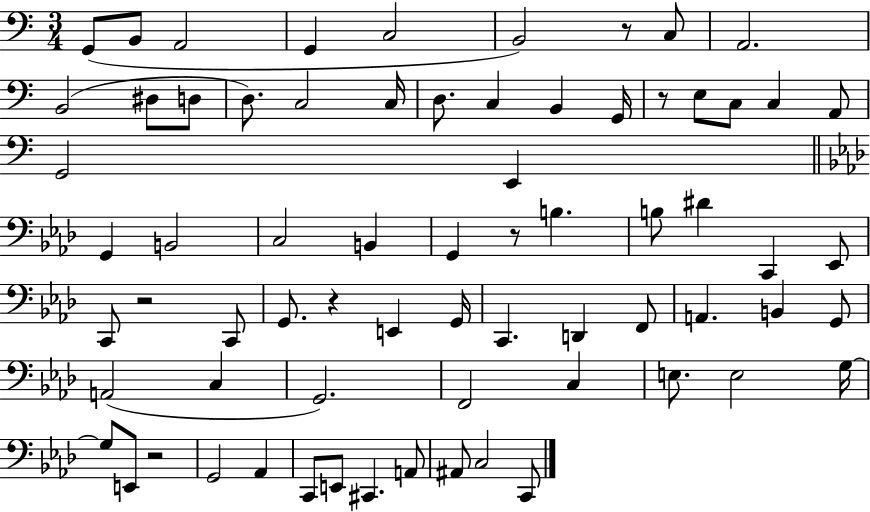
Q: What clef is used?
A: bass